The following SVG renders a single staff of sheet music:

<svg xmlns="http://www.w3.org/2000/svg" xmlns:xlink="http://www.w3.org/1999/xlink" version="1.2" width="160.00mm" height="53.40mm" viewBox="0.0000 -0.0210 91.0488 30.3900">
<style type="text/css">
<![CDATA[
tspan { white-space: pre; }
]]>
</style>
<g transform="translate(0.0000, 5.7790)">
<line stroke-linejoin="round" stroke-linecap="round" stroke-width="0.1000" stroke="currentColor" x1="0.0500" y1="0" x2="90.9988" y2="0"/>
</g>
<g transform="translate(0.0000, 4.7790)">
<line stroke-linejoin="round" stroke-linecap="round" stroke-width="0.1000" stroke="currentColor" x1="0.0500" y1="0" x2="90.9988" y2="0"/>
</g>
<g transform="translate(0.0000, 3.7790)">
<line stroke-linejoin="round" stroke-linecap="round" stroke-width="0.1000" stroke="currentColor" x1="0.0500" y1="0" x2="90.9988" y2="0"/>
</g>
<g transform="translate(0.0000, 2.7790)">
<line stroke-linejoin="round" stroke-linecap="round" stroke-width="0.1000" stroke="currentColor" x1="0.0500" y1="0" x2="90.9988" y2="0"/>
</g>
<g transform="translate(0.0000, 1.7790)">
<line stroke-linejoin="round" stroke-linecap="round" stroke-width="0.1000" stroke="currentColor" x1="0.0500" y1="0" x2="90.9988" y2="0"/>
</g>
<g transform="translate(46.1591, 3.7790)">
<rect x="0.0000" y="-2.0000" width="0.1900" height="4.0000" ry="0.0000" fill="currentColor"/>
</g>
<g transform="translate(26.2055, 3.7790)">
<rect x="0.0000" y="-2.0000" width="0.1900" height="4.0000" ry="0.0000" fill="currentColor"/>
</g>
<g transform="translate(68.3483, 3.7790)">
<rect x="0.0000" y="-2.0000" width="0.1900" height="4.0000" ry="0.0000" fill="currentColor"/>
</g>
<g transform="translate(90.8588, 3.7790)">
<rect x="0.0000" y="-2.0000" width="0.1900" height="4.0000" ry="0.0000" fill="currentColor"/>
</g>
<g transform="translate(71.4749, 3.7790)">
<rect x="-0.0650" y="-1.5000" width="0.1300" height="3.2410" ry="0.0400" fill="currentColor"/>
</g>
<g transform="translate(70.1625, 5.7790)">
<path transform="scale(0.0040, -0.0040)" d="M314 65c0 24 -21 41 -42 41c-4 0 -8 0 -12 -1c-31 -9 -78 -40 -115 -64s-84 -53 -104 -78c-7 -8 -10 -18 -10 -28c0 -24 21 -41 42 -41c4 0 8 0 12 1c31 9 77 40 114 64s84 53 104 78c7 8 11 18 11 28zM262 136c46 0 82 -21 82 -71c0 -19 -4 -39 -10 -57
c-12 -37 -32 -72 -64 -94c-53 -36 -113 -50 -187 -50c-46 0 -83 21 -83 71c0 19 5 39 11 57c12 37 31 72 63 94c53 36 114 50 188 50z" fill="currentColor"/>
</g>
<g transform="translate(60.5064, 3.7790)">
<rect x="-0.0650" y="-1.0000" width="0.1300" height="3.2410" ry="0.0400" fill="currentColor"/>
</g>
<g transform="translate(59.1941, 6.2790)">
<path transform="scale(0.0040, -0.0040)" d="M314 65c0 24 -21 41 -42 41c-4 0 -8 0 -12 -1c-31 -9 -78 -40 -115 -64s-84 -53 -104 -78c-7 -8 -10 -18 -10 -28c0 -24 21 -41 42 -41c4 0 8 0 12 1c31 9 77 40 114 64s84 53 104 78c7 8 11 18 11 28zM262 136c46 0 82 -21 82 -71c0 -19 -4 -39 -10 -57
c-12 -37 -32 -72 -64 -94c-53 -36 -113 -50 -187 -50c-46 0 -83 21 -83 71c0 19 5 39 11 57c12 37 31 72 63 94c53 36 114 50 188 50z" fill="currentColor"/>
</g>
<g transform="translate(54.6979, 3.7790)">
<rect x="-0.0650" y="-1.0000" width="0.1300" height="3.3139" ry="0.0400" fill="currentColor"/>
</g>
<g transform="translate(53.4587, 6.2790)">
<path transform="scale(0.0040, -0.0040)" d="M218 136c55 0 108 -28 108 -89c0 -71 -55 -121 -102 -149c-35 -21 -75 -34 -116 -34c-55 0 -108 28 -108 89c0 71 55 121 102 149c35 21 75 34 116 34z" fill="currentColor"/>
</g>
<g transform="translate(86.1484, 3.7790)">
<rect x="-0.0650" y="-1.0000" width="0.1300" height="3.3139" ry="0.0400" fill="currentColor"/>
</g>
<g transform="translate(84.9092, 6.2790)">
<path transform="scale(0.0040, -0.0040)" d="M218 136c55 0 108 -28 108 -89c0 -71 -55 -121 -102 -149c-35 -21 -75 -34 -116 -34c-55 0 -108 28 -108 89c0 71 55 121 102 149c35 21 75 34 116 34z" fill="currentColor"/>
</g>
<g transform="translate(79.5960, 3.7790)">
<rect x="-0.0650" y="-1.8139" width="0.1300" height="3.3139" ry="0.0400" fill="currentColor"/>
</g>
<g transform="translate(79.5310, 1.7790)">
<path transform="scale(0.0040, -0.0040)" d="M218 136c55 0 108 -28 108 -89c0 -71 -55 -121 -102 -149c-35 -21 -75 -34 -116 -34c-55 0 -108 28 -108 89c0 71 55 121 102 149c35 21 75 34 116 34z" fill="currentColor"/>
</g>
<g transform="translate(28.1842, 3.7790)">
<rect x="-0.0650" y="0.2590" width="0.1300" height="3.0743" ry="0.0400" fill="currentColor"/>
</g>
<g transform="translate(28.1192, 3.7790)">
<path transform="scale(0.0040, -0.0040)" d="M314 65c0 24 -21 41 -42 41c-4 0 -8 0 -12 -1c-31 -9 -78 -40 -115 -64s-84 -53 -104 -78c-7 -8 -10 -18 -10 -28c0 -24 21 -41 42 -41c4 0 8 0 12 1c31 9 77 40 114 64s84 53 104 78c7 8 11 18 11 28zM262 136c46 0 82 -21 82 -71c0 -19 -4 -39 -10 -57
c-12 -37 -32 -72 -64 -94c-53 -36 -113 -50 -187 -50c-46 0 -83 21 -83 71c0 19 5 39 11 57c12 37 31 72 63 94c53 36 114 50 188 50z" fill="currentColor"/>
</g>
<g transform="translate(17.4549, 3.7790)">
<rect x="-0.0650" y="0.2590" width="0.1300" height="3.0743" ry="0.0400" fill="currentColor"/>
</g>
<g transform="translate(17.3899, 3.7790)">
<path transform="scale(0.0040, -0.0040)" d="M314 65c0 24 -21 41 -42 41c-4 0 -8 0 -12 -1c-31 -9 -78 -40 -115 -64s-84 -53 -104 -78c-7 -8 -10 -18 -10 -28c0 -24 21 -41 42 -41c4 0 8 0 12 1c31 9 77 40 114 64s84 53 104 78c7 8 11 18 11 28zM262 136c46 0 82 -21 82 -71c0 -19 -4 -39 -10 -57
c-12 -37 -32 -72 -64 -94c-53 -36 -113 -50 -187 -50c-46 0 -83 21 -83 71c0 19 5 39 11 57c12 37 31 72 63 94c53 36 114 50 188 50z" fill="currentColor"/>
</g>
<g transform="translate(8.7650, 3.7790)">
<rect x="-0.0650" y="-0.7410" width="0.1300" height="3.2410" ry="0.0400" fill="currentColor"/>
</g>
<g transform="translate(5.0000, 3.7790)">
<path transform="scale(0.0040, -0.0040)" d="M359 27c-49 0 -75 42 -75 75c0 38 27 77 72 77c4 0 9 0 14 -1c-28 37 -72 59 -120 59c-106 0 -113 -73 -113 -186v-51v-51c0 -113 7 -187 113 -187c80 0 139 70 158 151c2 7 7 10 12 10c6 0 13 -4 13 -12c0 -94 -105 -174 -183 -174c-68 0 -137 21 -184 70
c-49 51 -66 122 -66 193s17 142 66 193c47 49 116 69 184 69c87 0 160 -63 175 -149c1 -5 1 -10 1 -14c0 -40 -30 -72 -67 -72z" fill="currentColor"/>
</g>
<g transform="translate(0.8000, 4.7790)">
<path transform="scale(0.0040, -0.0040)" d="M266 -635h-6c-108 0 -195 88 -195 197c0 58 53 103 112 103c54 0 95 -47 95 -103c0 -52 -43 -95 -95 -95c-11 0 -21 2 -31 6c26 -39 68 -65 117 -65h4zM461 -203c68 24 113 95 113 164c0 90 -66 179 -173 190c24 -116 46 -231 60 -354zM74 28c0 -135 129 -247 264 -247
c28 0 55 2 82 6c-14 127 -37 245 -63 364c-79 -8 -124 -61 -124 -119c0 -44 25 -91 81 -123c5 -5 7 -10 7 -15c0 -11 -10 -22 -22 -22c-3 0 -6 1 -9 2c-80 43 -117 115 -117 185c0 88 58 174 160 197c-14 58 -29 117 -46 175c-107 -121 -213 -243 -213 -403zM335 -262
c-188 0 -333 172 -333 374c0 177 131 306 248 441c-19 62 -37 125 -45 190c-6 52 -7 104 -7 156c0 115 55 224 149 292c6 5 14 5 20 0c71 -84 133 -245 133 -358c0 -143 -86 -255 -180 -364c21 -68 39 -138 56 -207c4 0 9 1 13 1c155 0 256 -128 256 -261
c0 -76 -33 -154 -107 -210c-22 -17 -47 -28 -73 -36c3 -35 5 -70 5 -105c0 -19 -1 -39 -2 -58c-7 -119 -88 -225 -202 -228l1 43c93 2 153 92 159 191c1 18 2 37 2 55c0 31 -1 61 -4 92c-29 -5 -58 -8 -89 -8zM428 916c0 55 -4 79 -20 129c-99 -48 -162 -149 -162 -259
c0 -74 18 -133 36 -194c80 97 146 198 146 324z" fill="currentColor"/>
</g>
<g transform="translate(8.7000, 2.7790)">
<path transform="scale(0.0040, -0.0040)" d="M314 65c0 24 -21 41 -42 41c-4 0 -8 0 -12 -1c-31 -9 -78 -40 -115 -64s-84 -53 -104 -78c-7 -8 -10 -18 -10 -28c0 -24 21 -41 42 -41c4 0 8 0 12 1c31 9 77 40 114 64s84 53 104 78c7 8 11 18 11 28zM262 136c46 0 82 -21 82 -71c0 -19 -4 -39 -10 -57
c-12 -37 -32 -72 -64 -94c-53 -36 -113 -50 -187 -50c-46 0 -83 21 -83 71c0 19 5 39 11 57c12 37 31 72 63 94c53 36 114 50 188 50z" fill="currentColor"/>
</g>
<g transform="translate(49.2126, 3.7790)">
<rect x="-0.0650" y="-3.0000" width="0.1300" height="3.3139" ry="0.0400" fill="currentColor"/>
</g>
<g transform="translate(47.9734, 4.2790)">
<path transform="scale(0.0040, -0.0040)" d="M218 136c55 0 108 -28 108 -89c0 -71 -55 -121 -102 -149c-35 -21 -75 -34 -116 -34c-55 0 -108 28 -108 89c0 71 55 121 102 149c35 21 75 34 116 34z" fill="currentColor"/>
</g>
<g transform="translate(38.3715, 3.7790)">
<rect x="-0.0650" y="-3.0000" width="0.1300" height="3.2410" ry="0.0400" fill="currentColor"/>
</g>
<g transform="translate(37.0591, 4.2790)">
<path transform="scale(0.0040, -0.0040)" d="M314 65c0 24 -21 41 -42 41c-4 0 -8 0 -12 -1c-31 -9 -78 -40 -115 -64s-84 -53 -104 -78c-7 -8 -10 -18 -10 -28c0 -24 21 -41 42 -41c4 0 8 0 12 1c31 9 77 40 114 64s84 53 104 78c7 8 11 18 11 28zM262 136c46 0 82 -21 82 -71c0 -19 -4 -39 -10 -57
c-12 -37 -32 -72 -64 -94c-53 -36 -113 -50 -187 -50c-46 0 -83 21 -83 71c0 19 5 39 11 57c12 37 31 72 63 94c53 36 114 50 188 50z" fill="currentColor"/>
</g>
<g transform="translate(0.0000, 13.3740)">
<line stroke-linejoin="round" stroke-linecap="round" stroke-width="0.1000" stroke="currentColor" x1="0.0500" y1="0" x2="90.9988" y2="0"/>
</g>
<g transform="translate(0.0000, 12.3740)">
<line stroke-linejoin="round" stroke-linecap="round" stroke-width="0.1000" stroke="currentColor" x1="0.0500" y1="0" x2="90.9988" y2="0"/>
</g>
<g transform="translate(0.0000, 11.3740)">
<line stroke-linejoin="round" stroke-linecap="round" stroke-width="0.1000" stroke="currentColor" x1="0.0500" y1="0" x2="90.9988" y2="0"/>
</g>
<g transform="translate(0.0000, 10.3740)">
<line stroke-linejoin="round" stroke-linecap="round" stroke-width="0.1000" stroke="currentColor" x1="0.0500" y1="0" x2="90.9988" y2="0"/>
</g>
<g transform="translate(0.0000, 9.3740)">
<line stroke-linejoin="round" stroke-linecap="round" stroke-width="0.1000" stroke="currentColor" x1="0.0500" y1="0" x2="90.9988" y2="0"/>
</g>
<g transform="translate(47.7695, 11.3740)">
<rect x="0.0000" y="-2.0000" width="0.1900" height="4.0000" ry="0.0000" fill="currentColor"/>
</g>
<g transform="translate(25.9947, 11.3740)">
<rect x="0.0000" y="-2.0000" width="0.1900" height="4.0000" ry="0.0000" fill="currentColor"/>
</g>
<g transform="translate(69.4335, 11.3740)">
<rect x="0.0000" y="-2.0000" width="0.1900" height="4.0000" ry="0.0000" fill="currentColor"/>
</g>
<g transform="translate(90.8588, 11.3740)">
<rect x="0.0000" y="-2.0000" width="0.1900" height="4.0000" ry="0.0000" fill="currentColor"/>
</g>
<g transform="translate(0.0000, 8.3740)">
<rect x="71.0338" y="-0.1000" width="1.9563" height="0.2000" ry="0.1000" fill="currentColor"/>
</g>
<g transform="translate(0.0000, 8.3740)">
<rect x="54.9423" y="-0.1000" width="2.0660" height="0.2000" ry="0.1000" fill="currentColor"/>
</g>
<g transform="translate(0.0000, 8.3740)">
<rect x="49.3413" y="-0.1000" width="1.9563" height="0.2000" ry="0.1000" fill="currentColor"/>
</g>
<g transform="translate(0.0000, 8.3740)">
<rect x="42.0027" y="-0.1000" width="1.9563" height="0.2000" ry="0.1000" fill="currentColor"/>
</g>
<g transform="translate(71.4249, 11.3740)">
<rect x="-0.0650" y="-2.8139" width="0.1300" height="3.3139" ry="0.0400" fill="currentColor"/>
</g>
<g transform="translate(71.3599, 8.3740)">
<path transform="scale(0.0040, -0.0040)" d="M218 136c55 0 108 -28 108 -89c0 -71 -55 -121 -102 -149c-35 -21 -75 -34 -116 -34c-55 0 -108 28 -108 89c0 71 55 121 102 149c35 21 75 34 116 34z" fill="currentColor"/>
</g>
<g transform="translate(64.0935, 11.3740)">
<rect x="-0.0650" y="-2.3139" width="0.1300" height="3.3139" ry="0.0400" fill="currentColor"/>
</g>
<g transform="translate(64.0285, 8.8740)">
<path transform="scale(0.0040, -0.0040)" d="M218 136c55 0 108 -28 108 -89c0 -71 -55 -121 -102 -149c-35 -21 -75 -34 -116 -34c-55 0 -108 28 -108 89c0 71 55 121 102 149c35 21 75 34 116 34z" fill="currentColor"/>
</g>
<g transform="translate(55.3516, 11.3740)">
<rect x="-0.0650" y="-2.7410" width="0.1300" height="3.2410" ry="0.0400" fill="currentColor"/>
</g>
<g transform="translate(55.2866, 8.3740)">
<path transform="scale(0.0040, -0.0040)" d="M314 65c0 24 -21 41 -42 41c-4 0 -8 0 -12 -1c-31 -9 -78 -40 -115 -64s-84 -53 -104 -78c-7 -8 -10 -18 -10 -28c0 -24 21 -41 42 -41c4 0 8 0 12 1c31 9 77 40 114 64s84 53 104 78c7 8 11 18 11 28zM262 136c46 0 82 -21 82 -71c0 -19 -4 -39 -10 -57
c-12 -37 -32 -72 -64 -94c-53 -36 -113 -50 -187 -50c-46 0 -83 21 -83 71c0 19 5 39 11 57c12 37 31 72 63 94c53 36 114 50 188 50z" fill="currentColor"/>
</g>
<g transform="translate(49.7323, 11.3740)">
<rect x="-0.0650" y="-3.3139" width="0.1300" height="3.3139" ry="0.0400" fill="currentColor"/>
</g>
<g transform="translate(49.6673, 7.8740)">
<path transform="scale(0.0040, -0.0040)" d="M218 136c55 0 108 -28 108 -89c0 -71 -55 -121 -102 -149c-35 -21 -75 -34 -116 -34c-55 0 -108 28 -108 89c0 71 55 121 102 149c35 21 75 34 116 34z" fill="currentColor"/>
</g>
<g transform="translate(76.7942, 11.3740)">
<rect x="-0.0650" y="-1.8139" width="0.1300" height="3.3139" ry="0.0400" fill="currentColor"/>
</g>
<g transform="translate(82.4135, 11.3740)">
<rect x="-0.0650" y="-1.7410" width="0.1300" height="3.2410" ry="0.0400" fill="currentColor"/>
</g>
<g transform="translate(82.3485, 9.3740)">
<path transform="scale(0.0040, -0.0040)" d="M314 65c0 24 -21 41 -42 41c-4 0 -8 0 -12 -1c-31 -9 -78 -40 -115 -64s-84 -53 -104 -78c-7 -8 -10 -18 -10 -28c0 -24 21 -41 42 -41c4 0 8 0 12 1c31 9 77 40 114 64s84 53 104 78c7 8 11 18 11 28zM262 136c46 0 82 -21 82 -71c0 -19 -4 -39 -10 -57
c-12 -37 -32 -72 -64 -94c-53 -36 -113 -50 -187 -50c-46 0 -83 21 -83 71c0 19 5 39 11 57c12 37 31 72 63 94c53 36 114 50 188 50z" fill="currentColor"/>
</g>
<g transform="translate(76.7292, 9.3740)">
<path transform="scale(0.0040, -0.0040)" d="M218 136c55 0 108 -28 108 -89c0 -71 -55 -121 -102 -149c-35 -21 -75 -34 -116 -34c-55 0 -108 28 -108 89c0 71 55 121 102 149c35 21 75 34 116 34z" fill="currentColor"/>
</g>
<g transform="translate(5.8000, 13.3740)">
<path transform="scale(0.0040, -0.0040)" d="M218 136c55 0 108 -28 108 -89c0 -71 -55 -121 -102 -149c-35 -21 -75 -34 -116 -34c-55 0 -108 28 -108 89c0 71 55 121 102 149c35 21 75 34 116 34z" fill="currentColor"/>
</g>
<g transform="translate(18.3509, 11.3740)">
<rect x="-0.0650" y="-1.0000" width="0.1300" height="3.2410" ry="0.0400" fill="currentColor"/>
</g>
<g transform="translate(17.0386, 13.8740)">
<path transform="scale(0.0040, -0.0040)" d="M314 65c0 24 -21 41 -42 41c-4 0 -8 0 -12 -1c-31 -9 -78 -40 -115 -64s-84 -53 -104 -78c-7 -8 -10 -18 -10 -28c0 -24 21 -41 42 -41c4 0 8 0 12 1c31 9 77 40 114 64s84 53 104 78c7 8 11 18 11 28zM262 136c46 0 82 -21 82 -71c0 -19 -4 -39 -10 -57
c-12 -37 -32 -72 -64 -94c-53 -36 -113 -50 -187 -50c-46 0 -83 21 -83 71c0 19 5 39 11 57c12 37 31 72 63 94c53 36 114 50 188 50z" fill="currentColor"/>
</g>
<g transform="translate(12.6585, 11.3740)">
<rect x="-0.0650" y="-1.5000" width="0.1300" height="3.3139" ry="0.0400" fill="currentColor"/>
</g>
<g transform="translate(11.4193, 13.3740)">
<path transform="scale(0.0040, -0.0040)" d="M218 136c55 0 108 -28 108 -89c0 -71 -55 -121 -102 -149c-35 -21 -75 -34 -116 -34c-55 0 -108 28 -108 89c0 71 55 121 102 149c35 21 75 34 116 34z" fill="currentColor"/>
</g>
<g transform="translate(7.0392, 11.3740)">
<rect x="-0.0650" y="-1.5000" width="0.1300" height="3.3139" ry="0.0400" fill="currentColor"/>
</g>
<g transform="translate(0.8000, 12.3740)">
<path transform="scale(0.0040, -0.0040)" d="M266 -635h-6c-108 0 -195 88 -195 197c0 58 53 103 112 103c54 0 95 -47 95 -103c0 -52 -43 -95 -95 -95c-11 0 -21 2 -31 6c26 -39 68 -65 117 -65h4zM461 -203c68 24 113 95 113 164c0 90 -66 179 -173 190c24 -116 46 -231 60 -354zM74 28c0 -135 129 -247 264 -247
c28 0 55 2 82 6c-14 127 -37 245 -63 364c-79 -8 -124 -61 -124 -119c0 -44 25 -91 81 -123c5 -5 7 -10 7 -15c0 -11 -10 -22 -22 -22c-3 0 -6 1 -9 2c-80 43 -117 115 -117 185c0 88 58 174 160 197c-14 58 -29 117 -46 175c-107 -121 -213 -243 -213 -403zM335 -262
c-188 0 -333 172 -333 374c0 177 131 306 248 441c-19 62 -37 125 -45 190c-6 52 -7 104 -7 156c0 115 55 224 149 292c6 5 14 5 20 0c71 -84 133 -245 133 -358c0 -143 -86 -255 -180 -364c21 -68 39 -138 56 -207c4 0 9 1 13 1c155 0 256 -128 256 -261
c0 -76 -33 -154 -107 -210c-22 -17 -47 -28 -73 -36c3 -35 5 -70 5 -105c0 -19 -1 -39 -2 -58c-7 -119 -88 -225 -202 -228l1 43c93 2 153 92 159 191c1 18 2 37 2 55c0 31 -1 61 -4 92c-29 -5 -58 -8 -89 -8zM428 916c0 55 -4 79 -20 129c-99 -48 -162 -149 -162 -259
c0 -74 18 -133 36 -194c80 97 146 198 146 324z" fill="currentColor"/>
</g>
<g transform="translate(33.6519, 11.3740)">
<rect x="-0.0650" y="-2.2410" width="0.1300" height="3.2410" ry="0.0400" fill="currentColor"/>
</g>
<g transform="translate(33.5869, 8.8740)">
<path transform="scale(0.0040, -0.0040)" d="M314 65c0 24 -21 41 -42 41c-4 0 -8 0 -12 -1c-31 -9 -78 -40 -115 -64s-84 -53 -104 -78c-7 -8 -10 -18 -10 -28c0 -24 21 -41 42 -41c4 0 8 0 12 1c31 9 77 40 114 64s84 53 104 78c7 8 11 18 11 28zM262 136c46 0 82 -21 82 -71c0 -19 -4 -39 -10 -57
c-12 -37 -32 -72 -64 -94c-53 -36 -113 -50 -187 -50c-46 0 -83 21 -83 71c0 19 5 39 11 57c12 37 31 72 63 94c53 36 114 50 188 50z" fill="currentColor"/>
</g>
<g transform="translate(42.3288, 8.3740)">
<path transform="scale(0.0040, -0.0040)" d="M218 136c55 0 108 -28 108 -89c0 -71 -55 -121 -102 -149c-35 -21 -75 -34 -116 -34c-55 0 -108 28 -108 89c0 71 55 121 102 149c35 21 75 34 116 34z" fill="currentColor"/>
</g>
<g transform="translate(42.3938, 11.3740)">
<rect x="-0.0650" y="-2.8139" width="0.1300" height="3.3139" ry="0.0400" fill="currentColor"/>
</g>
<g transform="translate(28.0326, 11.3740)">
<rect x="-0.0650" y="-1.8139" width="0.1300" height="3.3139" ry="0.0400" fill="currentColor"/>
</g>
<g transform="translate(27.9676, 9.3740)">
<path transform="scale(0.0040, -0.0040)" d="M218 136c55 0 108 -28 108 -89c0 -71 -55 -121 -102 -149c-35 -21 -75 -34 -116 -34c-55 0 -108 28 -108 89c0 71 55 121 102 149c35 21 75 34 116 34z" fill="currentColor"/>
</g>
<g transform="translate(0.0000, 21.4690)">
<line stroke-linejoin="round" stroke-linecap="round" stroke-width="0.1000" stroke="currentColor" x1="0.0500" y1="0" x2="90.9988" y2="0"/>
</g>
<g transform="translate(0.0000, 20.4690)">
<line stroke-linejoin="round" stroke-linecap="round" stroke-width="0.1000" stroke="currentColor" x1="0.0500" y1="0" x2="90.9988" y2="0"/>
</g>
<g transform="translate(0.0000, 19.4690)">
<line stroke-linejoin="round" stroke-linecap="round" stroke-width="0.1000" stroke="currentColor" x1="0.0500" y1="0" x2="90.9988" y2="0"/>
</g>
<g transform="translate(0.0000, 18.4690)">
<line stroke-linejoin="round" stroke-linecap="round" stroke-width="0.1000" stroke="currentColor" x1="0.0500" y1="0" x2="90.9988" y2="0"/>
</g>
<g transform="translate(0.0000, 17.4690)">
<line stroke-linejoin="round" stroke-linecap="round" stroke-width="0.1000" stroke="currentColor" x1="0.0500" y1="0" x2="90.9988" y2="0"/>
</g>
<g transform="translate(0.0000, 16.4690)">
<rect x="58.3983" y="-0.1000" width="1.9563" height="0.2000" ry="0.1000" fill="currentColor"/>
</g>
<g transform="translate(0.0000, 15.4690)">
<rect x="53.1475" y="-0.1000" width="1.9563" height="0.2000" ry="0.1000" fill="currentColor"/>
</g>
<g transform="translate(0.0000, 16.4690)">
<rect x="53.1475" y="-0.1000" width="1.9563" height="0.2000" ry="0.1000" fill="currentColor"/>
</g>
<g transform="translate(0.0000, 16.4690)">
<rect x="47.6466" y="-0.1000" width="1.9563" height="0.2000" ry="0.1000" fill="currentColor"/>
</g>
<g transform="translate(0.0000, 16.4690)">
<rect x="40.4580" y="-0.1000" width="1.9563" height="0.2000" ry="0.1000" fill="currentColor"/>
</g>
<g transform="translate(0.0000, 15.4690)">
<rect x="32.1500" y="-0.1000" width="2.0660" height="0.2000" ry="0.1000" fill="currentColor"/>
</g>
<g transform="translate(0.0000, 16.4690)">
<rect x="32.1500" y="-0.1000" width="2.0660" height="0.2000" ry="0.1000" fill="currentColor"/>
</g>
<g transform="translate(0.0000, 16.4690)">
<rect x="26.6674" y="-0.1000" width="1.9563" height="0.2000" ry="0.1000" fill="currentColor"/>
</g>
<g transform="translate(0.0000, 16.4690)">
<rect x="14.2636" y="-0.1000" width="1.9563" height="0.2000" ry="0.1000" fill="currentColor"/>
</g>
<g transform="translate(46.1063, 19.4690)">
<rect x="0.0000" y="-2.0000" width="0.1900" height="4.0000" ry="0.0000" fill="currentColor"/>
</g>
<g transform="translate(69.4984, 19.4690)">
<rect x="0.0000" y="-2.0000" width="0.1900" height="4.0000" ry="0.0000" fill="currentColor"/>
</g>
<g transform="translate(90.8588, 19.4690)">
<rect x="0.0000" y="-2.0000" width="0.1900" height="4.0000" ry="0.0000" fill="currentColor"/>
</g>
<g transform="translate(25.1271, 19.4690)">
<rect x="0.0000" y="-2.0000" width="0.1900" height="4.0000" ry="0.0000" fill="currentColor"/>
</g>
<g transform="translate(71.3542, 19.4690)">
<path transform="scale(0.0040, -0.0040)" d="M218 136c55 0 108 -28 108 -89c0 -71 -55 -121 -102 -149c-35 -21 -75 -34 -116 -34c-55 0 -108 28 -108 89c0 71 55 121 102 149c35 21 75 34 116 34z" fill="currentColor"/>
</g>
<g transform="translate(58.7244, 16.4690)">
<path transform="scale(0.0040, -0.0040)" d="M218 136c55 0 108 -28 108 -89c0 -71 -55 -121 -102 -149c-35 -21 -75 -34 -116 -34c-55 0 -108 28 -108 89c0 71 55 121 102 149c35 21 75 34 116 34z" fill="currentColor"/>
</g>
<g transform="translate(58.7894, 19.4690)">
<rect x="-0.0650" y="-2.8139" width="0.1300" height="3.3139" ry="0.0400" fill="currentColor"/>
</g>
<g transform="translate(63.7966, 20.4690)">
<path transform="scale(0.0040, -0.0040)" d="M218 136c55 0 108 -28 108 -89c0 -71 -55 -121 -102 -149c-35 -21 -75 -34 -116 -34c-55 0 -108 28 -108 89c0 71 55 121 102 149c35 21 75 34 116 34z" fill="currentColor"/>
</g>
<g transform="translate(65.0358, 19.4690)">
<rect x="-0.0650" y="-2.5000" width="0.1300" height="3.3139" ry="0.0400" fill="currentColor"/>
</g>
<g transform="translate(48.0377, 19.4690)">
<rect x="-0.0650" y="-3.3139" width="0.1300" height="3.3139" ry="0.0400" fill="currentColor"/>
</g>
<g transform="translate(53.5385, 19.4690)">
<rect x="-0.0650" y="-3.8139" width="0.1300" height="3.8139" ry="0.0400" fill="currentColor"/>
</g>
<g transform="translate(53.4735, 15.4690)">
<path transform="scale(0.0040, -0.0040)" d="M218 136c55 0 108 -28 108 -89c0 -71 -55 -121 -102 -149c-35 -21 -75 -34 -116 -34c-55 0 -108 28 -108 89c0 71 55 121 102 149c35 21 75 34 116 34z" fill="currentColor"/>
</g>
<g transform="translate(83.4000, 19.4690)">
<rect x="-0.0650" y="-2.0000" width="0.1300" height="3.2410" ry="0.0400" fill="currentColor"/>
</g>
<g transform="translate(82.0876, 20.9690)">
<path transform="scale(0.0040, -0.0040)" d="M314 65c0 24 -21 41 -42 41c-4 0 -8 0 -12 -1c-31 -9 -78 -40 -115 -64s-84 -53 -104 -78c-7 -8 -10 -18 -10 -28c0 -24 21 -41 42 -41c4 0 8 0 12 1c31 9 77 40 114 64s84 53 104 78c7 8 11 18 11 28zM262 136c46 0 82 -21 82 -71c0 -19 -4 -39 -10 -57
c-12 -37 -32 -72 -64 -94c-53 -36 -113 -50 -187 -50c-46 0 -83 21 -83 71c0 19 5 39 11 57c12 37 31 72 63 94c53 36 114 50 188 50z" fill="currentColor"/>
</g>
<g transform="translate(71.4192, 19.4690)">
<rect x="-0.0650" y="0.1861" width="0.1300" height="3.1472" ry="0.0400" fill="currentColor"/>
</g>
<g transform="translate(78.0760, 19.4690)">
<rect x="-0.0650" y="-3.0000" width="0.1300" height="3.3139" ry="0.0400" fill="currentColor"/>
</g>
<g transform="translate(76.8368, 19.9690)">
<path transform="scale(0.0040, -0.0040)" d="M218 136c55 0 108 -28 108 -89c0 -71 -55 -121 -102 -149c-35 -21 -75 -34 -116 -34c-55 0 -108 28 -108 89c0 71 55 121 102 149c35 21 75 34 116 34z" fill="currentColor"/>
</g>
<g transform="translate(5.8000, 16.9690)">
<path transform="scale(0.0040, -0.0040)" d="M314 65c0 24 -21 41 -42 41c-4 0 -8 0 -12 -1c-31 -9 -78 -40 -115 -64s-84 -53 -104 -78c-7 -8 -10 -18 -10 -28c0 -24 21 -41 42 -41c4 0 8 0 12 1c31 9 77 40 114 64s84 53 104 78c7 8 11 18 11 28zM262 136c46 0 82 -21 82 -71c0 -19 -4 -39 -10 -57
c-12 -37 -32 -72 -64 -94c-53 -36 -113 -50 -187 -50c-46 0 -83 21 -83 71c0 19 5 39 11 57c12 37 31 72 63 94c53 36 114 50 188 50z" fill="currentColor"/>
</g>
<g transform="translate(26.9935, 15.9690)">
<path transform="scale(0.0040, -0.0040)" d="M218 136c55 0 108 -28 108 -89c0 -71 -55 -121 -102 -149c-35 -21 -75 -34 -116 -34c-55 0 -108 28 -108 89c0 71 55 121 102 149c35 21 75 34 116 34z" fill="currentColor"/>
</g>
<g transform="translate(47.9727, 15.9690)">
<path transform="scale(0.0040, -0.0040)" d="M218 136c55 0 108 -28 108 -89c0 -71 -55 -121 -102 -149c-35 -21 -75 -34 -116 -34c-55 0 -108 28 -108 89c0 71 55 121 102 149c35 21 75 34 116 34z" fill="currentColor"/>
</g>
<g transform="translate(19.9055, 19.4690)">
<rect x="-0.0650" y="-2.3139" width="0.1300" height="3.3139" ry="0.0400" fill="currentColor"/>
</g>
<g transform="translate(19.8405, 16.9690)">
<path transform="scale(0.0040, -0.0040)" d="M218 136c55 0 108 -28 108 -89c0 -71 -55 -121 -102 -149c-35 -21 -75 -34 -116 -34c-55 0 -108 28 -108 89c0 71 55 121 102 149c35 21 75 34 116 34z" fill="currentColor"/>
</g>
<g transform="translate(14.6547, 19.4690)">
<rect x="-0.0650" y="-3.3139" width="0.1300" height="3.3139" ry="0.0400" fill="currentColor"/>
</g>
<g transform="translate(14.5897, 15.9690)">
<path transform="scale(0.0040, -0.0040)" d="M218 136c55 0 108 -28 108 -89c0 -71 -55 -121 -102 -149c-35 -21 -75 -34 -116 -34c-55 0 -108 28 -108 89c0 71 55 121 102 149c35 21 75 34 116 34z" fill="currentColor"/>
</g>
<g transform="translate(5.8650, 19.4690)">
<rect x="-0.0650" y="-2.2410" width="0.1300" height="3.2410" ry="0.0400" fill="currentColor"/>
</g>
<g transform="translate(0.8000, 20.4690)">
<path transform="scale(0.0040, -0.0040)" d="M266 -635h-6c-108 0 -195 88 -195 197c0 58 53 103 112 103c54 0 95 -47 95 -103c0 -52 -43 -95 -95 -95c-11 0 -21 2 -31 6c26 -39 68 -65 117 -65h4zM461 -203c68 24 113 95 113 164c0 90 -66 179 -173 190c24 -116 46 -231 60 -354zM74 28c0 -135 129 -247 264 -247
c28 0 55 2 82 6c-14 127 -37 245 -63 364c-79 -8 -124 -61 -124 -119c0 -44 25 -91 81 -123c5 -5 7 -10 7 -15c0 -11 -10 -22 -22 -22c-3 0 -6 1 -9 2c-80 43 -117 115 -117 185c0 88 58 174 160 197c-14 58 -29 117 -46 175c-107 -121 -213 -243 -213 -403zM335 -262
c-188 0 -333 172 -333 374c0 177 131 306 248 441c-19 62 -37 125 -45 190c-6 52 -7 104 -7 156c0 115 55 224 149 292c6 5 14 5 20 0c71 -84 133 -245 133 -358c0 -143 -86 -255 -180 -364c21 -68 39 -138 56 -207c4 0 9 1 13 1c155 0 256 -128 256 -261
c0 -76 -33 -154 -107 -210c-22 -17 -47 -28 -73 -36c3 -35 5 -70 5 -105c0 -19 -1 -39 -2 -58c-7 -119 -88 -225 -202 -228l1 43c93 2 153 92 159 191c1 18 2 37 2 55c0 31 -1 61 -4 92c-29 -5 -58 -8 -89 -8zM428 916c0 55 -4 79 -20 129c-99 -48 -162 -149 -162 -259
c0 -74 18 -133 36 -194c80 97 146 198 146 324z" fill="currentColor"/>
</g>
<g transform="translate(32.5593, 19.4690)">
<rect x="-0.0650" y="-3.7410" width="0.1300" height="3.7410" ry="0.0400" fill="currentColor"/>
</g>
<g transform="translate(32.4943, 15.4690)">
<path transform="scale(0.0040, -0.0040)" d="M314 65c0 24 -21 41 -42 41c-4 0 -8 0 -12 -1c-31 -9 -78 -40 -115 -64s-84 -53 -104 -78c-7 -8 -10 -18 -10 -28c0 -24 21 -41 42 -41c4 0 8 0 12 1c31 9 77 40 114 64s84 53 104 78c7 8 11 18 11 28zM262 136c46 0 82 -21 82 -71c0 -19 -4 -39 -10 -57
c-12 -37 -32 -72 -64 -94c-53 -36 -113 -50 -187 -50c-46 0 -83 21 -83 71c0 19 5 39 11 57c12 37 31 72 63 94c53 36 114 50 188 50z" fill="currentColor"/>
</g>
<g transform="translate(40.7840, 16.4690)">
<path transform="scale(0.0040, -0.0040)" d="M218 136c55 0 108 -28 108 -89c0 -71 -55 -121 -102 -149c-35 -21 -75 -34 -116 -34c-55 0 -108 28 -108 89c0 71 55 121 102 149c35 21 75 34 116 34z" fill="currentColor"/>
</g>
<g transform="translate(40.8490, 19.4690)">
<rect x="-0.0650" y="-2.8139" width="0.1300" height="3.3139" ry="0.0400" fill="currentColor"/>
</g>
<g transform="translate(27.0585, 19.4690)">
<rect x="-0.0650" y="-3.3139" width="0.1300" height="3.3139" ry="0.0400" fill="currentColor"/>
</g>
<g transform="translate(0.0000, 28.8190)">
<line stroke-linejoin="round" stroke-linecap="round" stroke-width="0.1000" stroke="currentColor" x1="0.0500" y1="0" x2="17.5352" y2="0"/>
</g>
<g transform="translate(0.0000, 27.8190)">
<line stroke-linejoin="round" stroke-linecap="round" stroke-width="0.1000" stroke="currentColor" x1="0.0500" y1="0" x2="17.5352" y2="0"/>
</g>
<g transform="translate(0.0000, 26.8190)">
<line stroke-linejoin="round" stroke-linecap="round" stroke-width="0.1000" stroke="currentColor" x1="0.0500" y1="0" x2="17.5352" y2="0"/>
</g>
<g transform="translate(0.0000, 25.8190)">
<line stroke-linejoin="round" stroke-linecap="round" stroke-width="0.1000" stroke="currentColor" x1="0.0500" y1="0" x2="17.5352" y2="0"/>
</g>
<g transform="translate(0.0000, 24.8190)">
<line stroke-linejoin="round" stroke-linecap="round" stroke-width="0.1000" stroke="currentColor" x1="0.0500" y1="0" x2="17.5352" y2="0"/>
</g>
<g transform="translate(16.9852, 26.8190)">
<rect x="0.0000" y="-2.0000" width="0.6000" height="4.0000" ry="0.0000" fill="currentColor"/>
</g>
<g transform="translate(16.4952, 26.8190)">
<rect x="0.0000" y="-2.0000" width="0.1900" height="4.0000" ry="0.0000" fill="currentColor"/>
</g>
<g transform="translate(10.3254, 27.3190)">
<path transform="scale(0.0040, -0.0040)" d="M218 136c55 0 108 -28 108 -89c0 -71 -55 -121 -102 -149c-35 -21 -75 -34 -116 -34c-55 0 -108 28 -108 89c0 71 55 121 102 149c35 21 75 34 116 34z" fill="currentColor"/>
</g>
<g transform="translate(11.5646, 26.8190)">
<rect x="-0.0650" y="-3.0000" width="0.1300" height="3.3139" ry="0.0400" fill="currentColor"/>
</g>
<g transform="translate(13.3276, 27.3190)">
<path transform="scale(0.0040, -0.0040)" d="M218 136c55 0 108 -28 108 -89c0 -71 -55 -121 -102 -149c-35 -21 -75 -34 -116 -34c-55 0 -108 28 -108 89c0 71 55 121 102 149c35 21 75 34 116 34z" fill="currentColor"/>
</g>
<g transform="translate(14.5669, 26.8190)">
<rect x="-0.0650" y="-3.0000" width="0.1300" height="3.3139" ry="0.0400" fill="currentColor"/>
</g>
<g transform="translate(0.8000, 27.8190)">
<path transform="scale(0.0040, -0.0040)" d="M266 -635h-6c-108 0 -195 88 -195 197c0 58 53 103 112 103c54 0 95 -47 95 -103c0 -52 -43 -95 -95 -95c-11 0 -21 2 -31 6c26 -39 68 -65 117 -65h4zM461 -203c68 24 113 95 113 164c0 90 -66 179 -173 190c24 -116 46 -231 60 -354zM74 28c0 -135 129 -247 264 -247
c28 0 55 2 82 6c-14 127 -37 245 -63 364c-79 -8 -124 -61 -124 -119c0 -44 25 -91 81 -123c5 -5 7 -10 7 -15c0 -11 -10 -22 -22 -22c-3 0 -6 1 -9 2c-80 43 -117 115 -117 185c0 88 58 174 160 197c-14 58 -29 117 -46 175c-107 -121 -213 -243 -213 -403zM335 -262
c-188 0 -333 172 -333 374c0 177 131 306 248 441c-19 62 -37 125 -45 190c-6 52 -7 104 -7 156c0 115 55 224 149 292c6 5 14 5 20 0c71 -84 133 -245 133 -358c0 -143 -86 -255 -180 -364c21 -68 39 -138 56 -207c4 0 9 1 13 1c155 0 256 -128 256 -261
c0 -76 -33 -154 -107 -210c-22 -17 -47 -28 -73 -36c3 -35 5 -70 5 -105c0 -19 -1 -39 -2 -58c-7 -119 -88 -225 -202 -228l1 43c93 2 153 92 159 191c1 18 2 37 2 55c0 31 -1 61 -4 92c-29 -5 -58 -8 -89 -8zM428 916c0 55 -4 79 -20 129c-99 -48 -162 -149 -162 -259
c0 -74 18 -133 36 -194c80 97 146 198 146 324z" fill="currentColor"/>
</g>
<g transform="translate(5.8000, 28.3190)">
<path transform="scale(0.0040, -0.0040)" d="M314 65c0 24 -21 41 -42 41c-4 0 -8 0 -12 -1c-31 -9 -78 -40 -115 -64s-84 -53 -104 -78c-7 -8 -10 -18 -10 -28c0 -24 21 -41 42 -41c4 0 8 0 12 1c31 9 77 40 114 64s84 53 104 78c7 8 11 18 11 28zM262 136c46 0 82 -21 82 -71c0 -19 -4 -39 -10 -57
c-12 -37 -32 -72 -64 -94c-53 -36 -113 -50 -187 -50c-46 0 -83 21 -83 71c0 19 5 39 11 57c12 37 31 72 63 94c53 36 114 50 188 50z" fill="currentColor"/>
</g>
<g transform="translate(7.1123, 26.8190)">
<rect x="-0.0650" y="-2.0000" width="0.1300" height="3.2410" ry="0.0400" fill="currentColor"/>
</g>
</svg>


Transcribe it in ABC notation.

X:1
T:
M:C
L:1/8
K:C
d4 B4 | B4 A4 | A2 D2 D4 | E4 f2 D2 |
E2 E2 D4 | f2 g4 a2 | b2 a4 g2 | a2 f2 f4 |
g4 b2 g2 | b2 c'4 a2 | b2 c'2 a2 G2 | B2 A2 F4 |
F4 A2 A2 |]